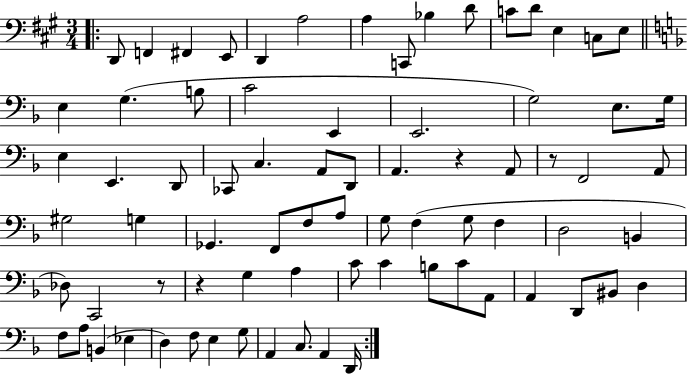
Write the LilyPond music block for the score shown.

{
  \clef bass
  \numericTimeSignature
  \time 3/4
  \key a \major
  \repeat volta 2 { \bar ".|:" d,8 f,4 fis,4 e,8 | d,4 a2 | a4 c,8 bes4 d'8 | c'8 d'8 e4 c8 e8 | \break \bar "||" \break \key d \minor e4 g4.( b8 | c'2 e,4 | e,2. | g2) e8. g16 | \break e4 e,4. d,8 | ces,8 c4. a,8 d,8 | a,4. r4 a,8 | r8 f,2 a,8 | \break gis2 g4 | ges,4. f,8 f8 a8 | g8 f4( g8 f4 | d2 b,4 | \break des8) c,2 r8 | r4 g4 a4 | c'8 c'4 b8 c'8 a,8 | a,4 d,8 bis,8 d4 | \break f8 a8 b,4( ees4 | d4) f8 e4 g8 | a,4 c8. a,4 d,16 | }
}